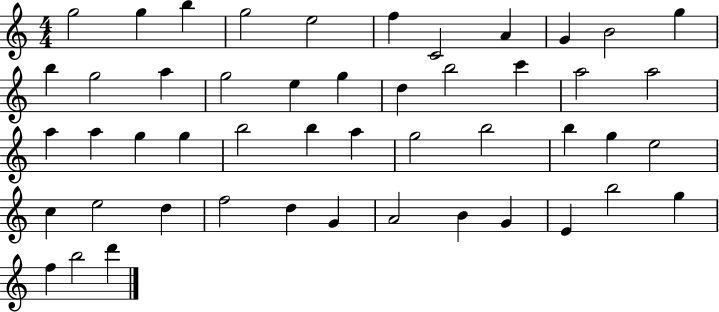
X:1
T:
M:4/4
L:1/8
K:C
g4 g2 b2 | g4 e4 | f2 C4 A2 | G2 B4 g2 |
b2 g4 a2 | g4 e2 g2 | d2 b4 c'2 | a4 a4 |
a2 a2 g2 g2 | b4 b2 a2 | g4 b4 | b2 g2 e4 |
c2 e4 d2 | f4 d2 G2 | A4 B2 G2 | E2 b4 g2 |
f2 b4 d'2 |]